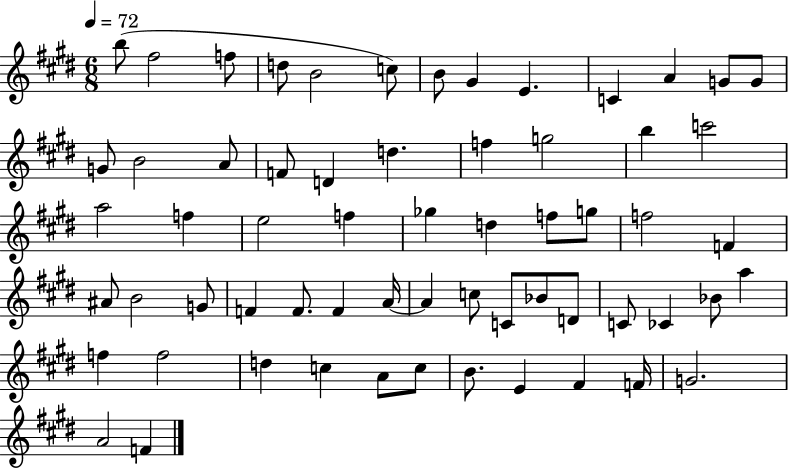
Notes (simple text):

B5/e F#5/h F5/e D5/e B4/h C5/e B4/e G#4/q E4/q. C4/q A4/q G4/e G4/e G4/e B4/h A4/e F4/e D4/q D5/q. F5/q G5/h B5/q C6/h A5/h F5/q E5/h F5/q Gb5/q D5/q F5/e G5/e F5/h F4/q A#4/e B4/h G4/e F4/q F4/e. F4/q A4/s A4/q C5/e C4/e Bb4/e D4/e C4/e Cb4/q Bb4/e A5/q F5/q F5/h D5/q C5/q A4/e C5/e B4/e. E4/q F#4/q F4/s G4/h. A4/h F4/q